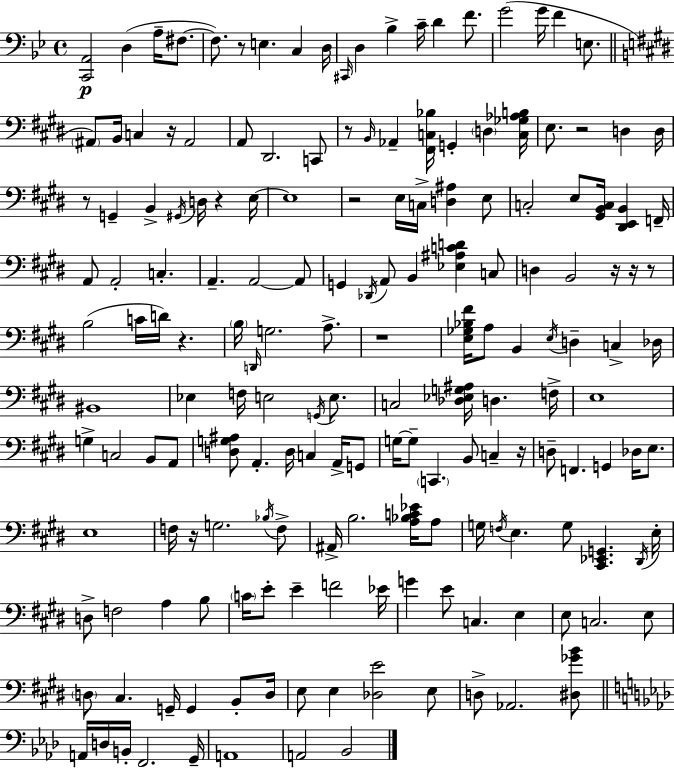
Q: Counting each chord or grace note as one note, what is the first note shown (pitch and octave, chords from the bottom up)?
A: [C2,A2]